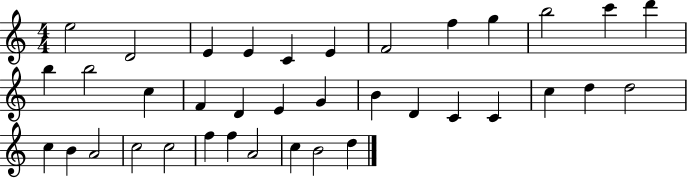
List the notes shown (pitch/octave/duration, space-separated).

E5/h D4/h E4/q E4/q C4/q E4/q F4/h F5/q G5/q B5/h C6/q D6/q B5/q B5/h C5/q F4/q D4/q E4/q G4/q B4/q D4/q C4/q C4/q C5/q D5/q D5/h C5/q B4/q A4/h C5/h C5/h F5/q F5/q A4/h C5/q B4/h D5/q